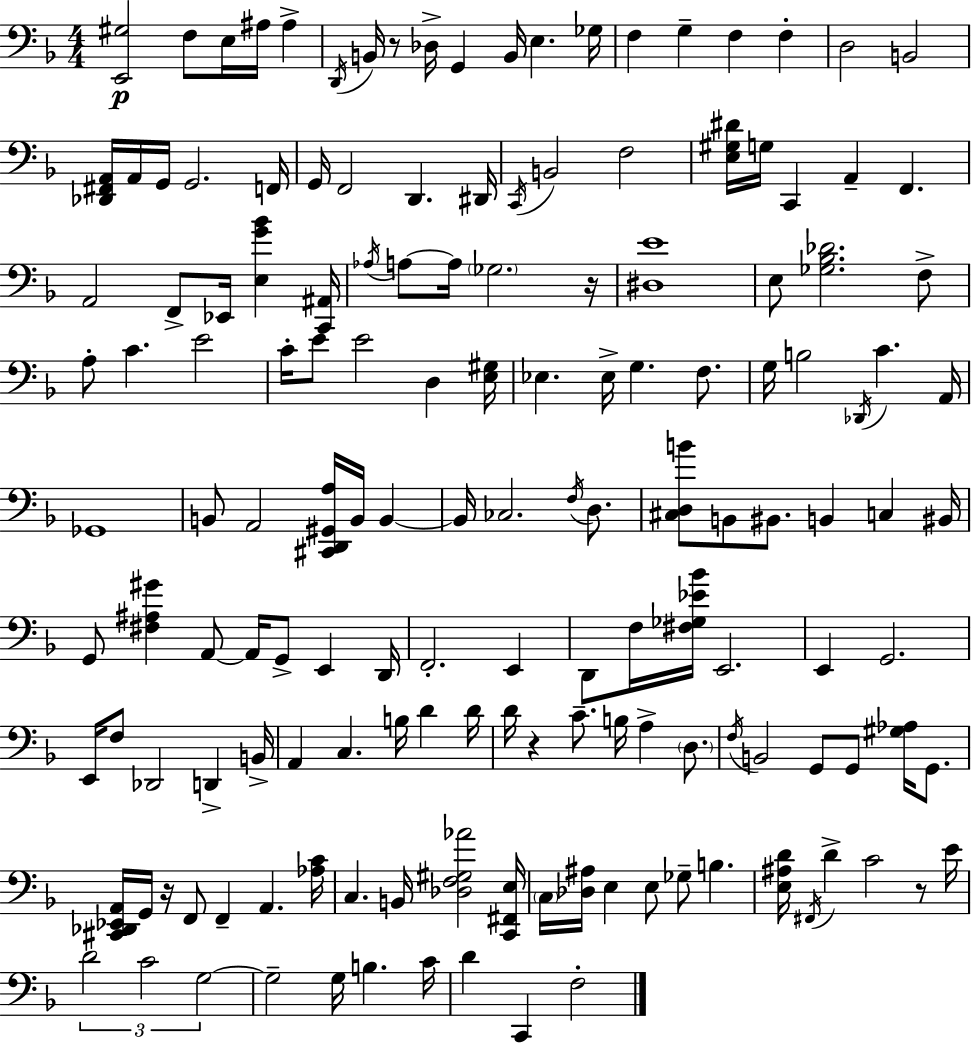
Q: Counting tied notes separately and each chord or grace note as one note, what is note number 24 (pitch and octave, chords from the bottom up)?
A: G2